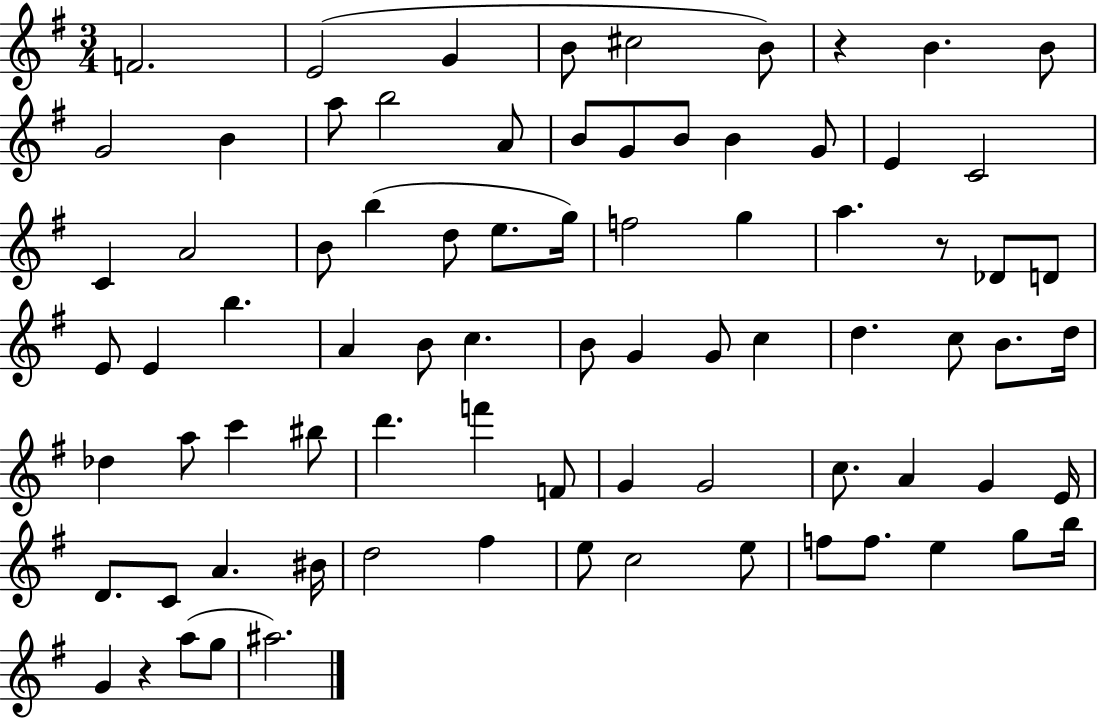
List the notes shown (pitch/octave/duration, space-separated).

F4/h. E4/h G4/q B4/e C#5/h B4/e R/q B4/q. B4/e G4/h B4/q A5/e B5/h A4/e B4/e G4/e B4/e B4/q G4/e E4/q C4/h C4/q A4/h B4/e B5/q D5/e E5/e. G5/s F5/h G5/q A5/q. R/e Db4/e D4/e E4/e E4/q B5/q. A4/q B4/e C5/q. B4/e G4/q G4/e C5/q D5/q. C5/e B4/e. D5/s Db5/q A5/e C6/q B#5/e D6/q. F6/q F4/e G4/q G4/h C5/e. A4/q G4/q E4/s D4/e. C4/e A4/q. B#4/s D5/h F#5/q E5/e C5/h E5/e F5/e F5/e. E5/q G5/e B5/s G4/q R/q A5/e G5/e A#5/h.